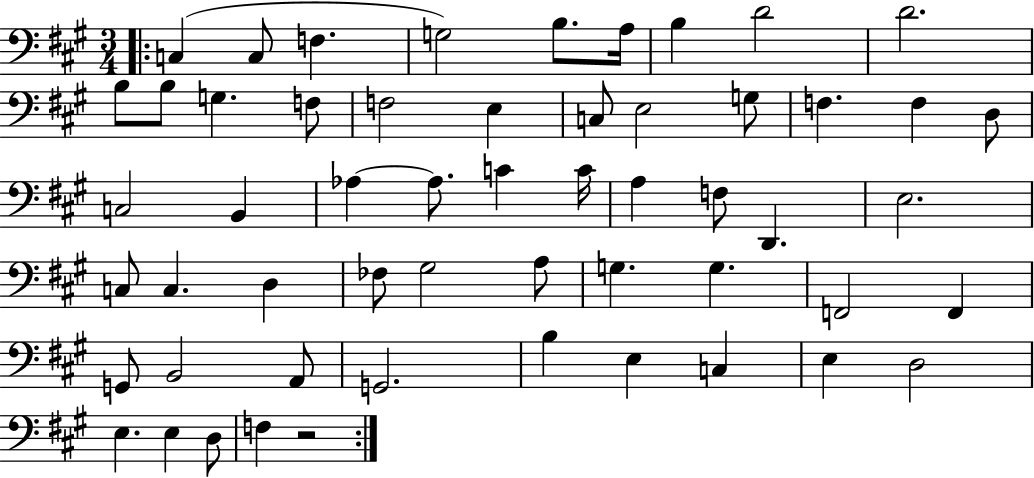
{
  \clef bass
  \numericTimeSignature
  \time 3/4
  \key a \major
  \repeat volta 2 { \bar ".|:" c4( c8 f4. | g2) b8. a16 | b4 d'2 | d'2. | \break b8 b8 g4. f8 | f2 e4 | c8 e2 g8 | f4. f4 d8 | \break c2 b,4 | aes4~ aes8. c'4 c'16 | a4 f8 d,4. | e2. | \break c8 c4. d4 | fes8 gis2 a8 | g4. g4. | f,2 f,4 | \break g,8 b,2 a,8 | g,2. | b4 e4 c4 | e4 d2 | \break e4. e4 d8 | f4 r2 | }
}